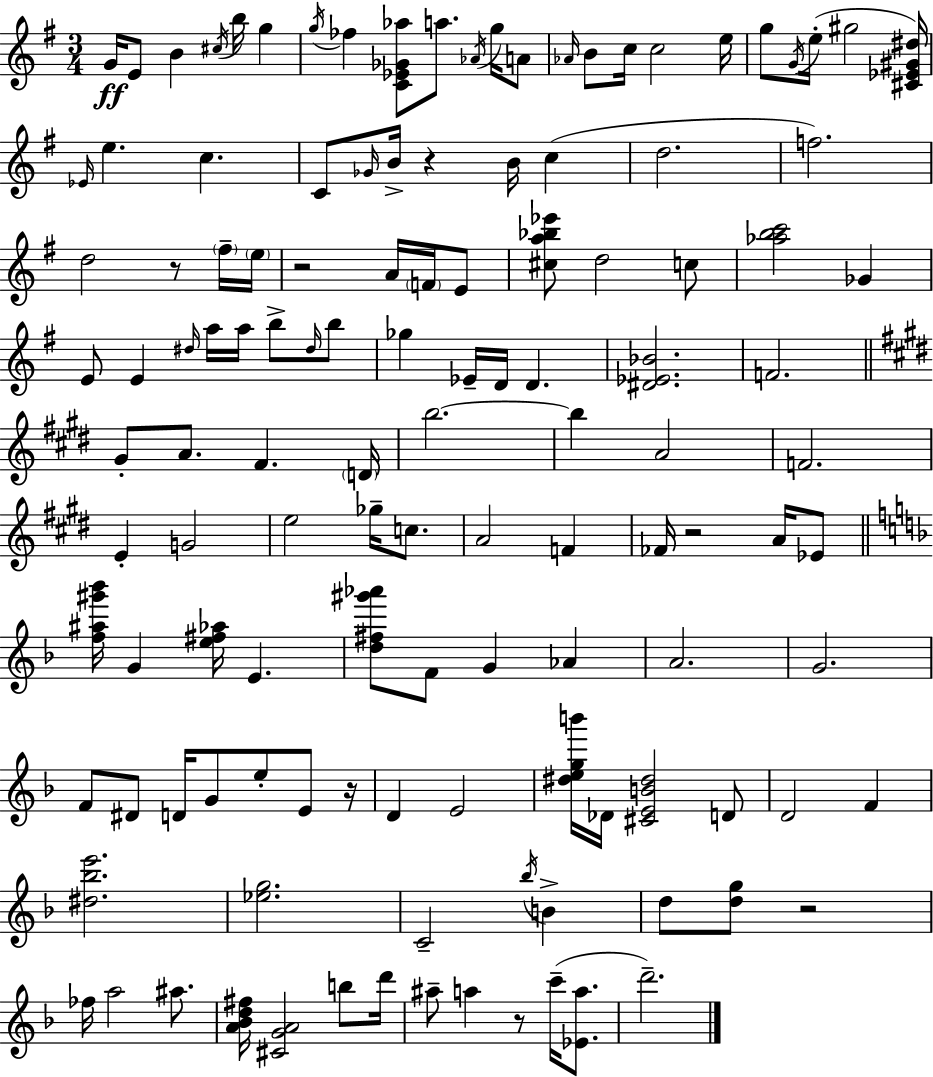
G4/s E4/e B4/q {C#5/s} B5/s G5/q {G5/s} Fb5/q [C4,Eb4,Gb4,Ab5]/e A5/e. {Ab4/s} G5/s A4/e {Ab4/s} B4/e C5/s C5/h E5/s G5/e {G4/s} E5/s G#5/h [C#4,Eb4,G#4,D#5]/s {Eb4/s} E5/q. C5/q. C4/e {Gb4/s} B4/s R/q B4/s C5/q D5/h. F5/h. D5/h R/e F#5/s E5/s R/h A4/s F4/s E4/e [C#5,A5,Bb5,Eb6]/e D5/h C5/e [Ab5,B5,C6]/h Gb4/q E4/e E4/q {D#5/s} A5/s A5/s B5/e {D#5/s} B5/e Gb5/q Eb4/s D4/s D4/q. [D#4,Eb4,Bb4]/h. F4/h. G#4/e A4/e. F#4/q. D4/s B5/h. B5/q A4/h F4/h. E4/q G4/h E5/h Gb5/s C5/e. A4/h F4/q Fb4/s R/h A4/s Eb4/e [F5,A#5,G#6,Bb6]/s G4/q [E5,F#5,Ab5]/s E4/q. [D5,F#5,G#6,Ab6]/e F4/e G4/q Ab4/q A4/h. G4/h. F4/e D#4/e D4/s G4/e E5/e E4/e R/s D4/q E4/h [D#5,E5,G5,B6]/s Db4/s [C#4,E4,B4,D#5]/h D4/e D4/h F4/q [D#5,Bb5,E6]/h. [Eb5,G5]/h. C4/h {Bb5/s} B4/q D5/e [D5,G5]/e R/h Fb5/s A5/h A#5/e. [A4,Bb4,D5,F#5]/s [C#4,G4,A4]/h B5/e D6/s A#5/e A5/q R/e C6/s [Eb4,A5]/e. D6/h.